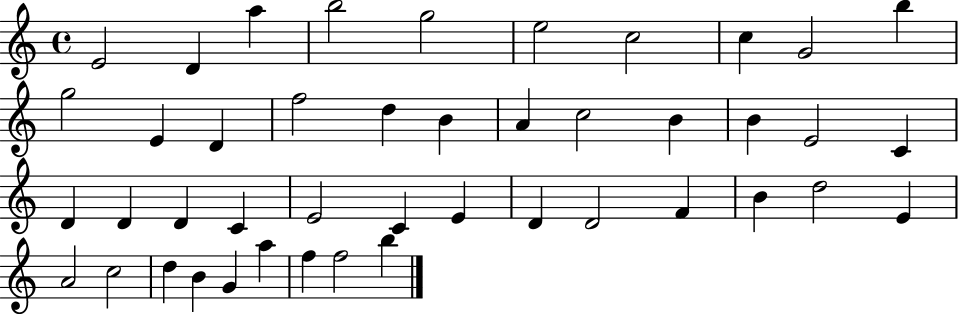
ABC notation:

X:1
T:
M:C
L:1/8
K:C
E4 D2 a2 | b4 g4 | e4 c4 | c2 G4 b2 |
g4 E2 D2 | f4 d2 B2 | A2 c4 B2 | B2 E4 C2 |
D2 D2 D2 C2 | E4 C2 E2 | D2 D4 F2 | B2 d4 E2 |
A4 c4 | d2 B2 G2 a2 | f2 f4 b2 |]